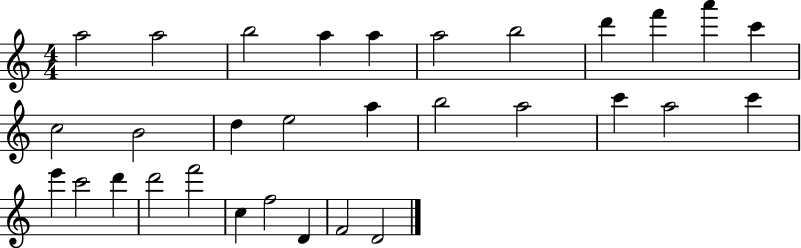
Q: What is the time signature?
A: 4/4